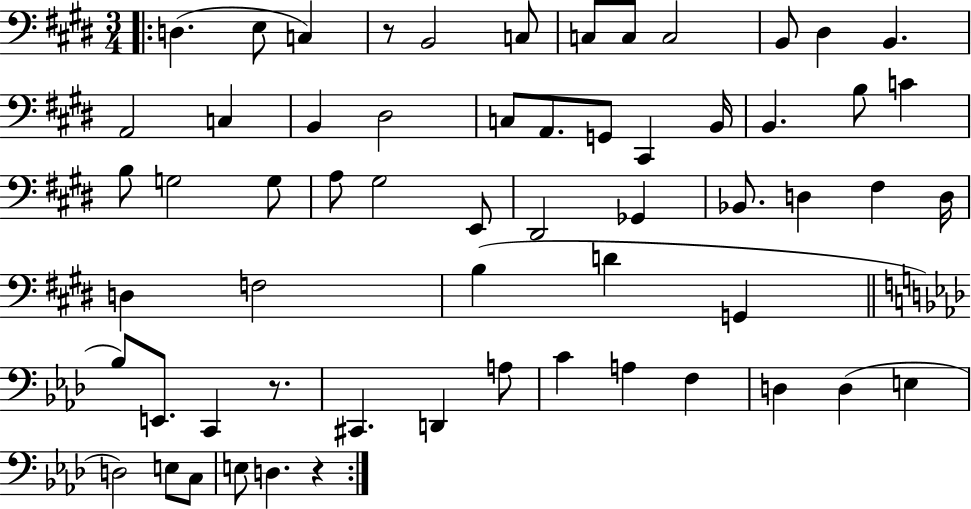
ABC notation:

X:1
T:
M:3/4
L:1/8
K:E clef=bass
|: (=D,3 E, =C,2) | z B,,4 =C, | =C, =C, =C,4 | B,, D,2 B,,3 |
A,,4 =C,2 | B,,2 D,4 | =C, A,,3/2 =G,, ^C,,2 B,,/2 | B,,3 B, =C2 |
B, =G,4 =G, | A, G,4 E,, | D,,4 _G,,2 | _B,,3/2 =D,2 F,2 =D,/2 |
=D,2 =F,4 | (B,2 =D2 =G,,2 ||
K:Fm clef=bass
B,) =E,,3/2 C,,2 z3/2 | ^C,,3 =D,,2 =A, | C2 =A,2 F,2 | =D,2 (=D,2 =E,2 |
=D,4) =E, C, | =E, =D,3 z2 :|